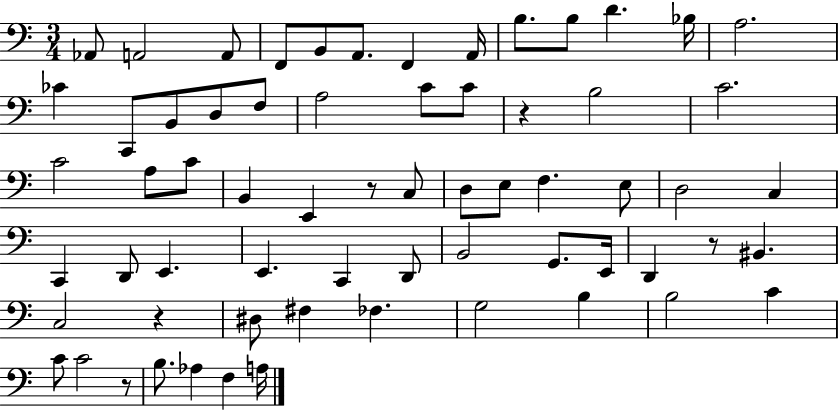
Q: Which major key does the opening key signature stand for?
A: C major